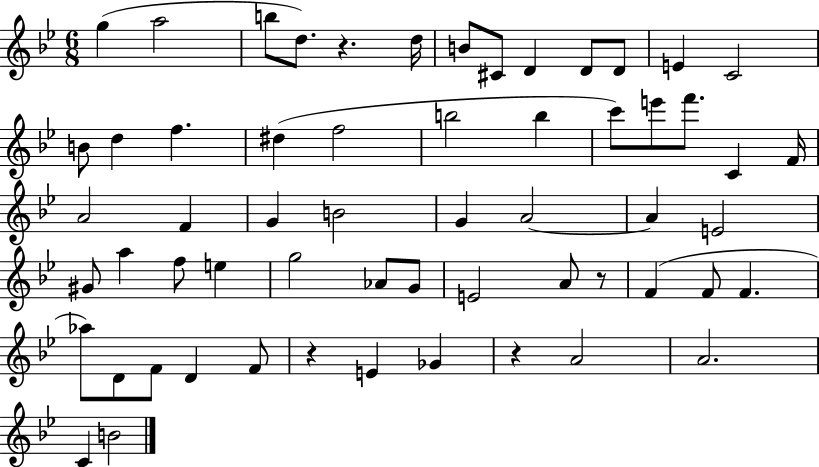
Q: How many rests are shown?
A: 4